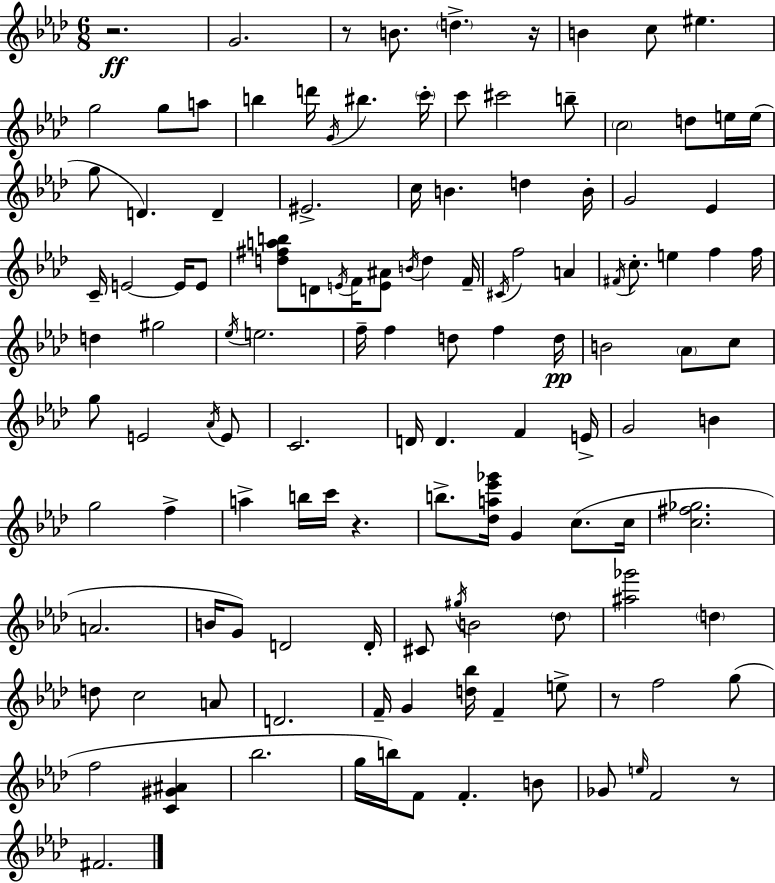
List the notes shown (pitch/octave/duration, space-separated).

R/h. G4/h. R/e B4/e. D5/q. R/s B4/q C5/e E#5/q. G5/h G5/e A5/e B5/q D6/s {G4/s} B#5/q. C6/s C6/e C#6/h B5/e C5/h D5/e E5/s E5/s G5/e D4/q. D4/q E#4/h. C5/s B4/q. D5/q B4/s G4/h Eb4/q C4/s E4/h E4/s E4/e [D5,F#5,A5,B5]/e D4/e {E4/s} F4/s [E4,A#4]/e {B4/s} D5/q F4/s {C#4/s} F5/h A4/q {F#4/s} C5/e. E5/q F5/q F5/s D5/q G#5/h {Eb5/s} E5/h. F5/s F5/q D5/e F5/q D5/s B4/h Ab4/e C5/e G5/e E4/h {Ab4/s} E4/e C4/h. D4/s D4/q. F4/q E4/s G4/h B4/q G5/h F5/q A5/q B5/s C6/s R/q. B5/e. [Db5,A5,Eb6,Gb6]/s G4/q C5/e. C5/s [C5,F#5,Gb5]/h. A4/h. B4/s G4/e D4/h D4/s C#4/e {G#5/s} B4/h Db5/e [A#5,Gb6]/h D5/q D5/e C5/h A4/e D4/h. F4/s G4/q [D5,Bb5]/s F4/q E5/e R/e F5/h G5/e F5/h [C4,G#4,A#4]/q Bb5/h. G5/s B5/s F4/e F4/q. B4/e Gb4/e {E5/s} F4/h R/e F#4/h.